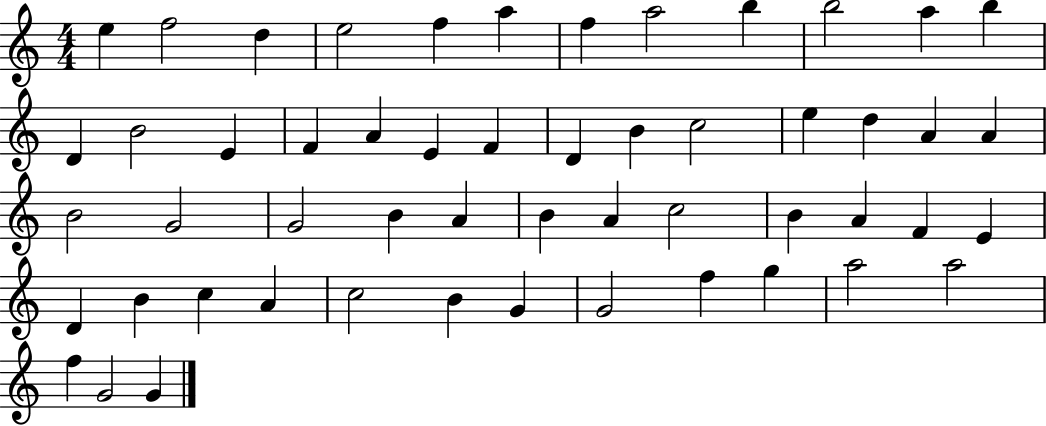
{
  \clef treble
  \numericTimeSignature
  \time 4/4
  \key c \major
  e''4 f''2 d''4 | e''2 f''4 a''4 | f''4 a''2 b''4 | b''2 a''4 b''4 | \break d'4 b'2 e'4 | f'4 a'4 e'4 f'4 | d'4 b'4 c''2 | e''4 d''4 a'4 a'4 | \break b'2 g'2 | g'2 b'4 a'4 | b'4 a'4 c''2 | b'4 a'4 f'4 e'4 | \break d'4 b'4 c''4 a'4 | c''2 b'4 g'4 | g'2 f''4 g''4 | a''2 a''2 | \break f''4 g'2 g'4 | \bar "|."
}